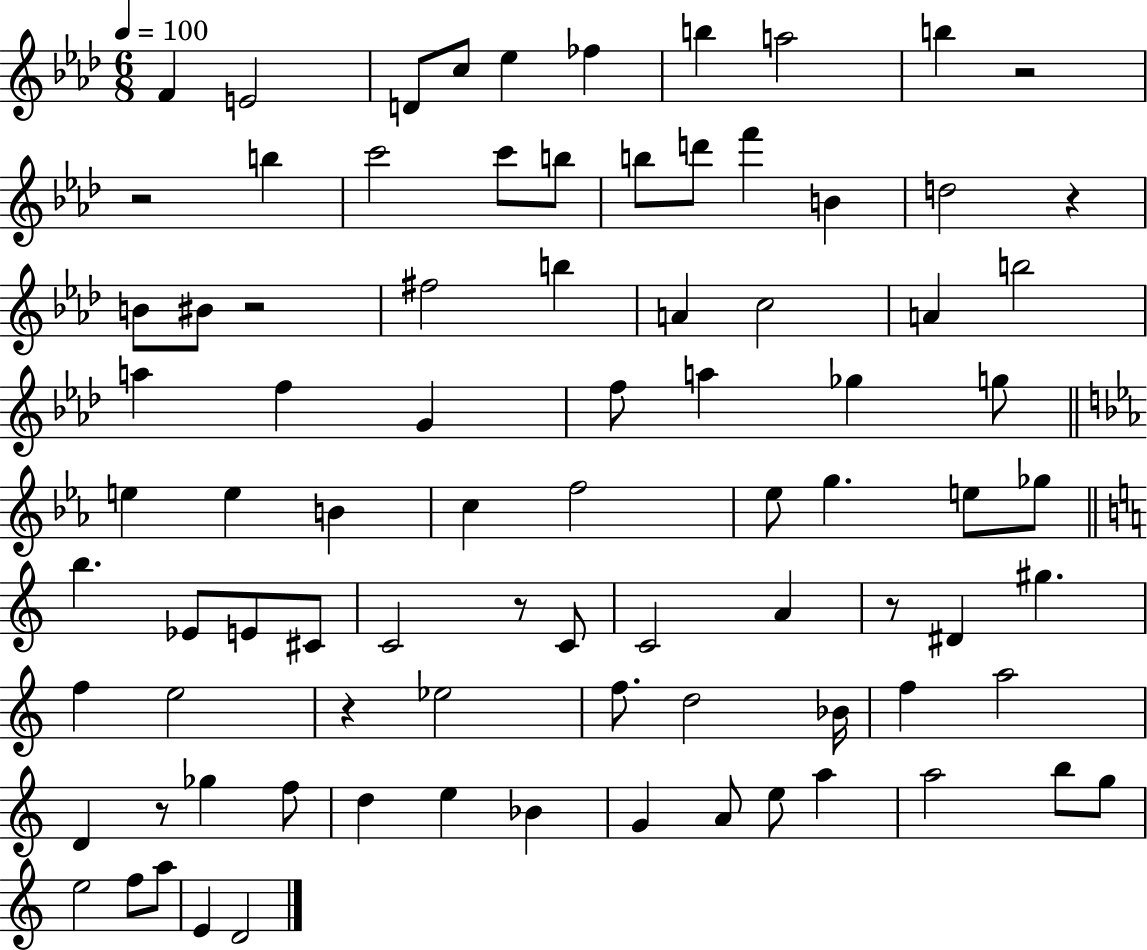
{
  \clef treble
  \numericTimeSignature
  \time 6/8
  \key aes \major
  \tempo 4 = 100
  f'4 e'2 | d'8 c''8 ees''4 fes''4 | b''4 a''2 | b''4 r2 | \break r2 b''4 | c'''2 c'''8 b''8 | b''8 d'''8 f'''4 b'4 | d''2 r4 | \break b'8 bis'8 r2 | fis''2 b''4 | a'4 c''2 | a'4 b''2 | \break a''4 f''4 g'4 | f''8 a''4 ges''4 g''8 | \bar "||" \break \key ees \major e''4 e''4 b'4 | c''4 f''2 | ees''8 g''4. e''8 ges''8 | \bar "||" \break \key c \major b''4. ees'8 e'8 cis'8 | c'2 r8 c'8 | c'2 a'4 | r8 dis'4 gis''4. | \break f''4 e''2 | r4 ees''2 | f''8. d''2 bes'16 | f''4 a''2 | \break d'4 r8 ges''4 f''8 | d''4 e''4 bes'4 | g'4 a'8 e''8 a''4 | a''2 b''8 g''8 | \break e''2 f''8 a''8 | e'4 d'2 | \bar "|."
}